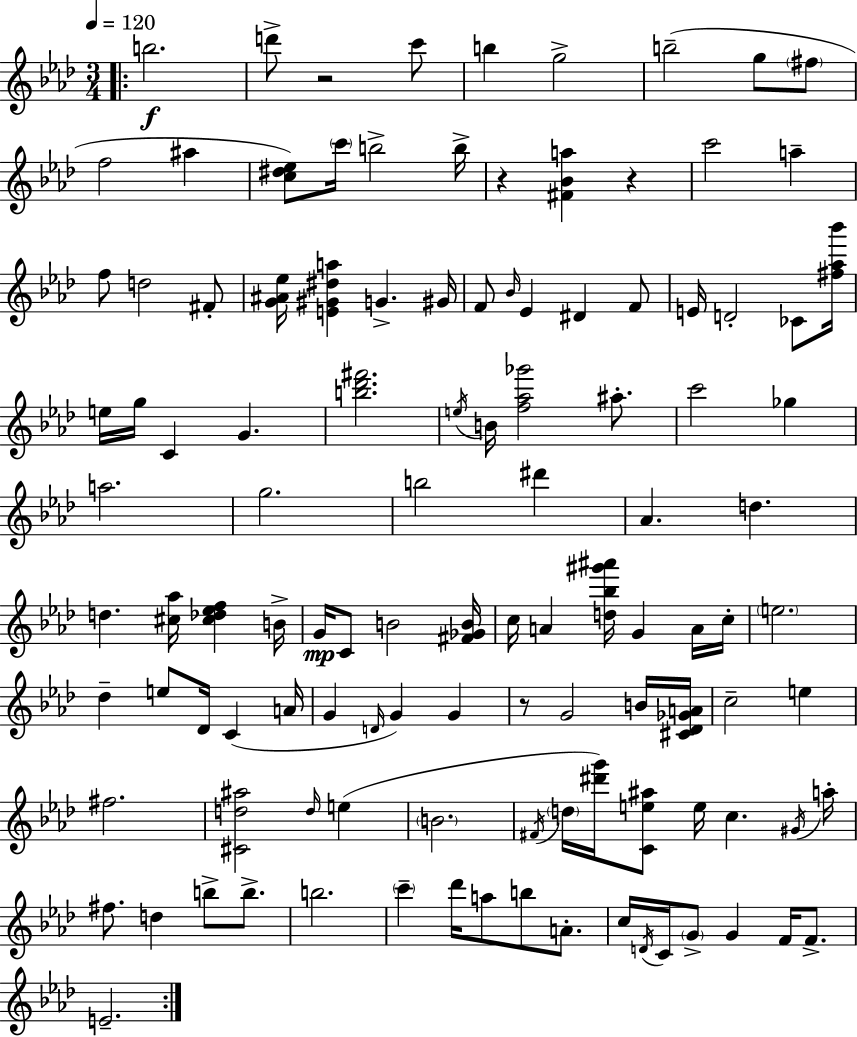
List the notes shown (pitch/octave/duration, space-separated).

B5/h. D6/e R/h C6/e B5/q G5/h B5/h G5/e F#5/e F5/h A#5/q [C5,D#5,Eb5]/e C6/s B5/h B5/s R/q [F#4,Bb4,A5]/q R/q C6/h A5/q F5/e D5/h F#4/e [G4,A#4,Eb5]/s [E4,G#4,D#5,A5]/q G4/q. G#4/s F4/e {Bb4/s} Eb4/q D#4/q F4/e E4/s D4/h Cb4/e [F#5,Ab5,Bb6]/s E5/s G5/s C4/q G4/q. [B5,Db6,F#6]/h. {E5/s} B4/s [F5,Ab5,Gb6]/h A#5/e. C6/h Gb5/q A5/h. G5/h. B5/h D#6/q Ab4/q. D5/q. D5/q. [C#5,Ab5]/s [C#5,Db5,Eb5,F5]/q B4/s G4/s C4/e B4/h [F#4,Gb4,B4]/s C5/s A4/q [D5,Bb5,G#6,A#6]/s G4/q A4/s C5/s E5/h. Db5/q E5/e Db4/s C4/q A4/s G4/q {D4/s} G4/q G4/q R/e G4/h B4/s [C#4,Db4,Gb4,A4]/s C5/h E5/q F#5/h. [C#4,D5,A#5]/h {D5/s} E5/q B4/h. {F#4/s} D5/s [D#6,G6]/s [C4,E5,A#5]/e E5/s C5/q. {G#4/s} A5/s F#5/e. D5/q B5/e B5/e. B5/h. C6/q Db6/s A5/e B5/e A4/e. C5/s {D4/s} C4/s G4/e G4/q F4/s F4/e. E4/h.